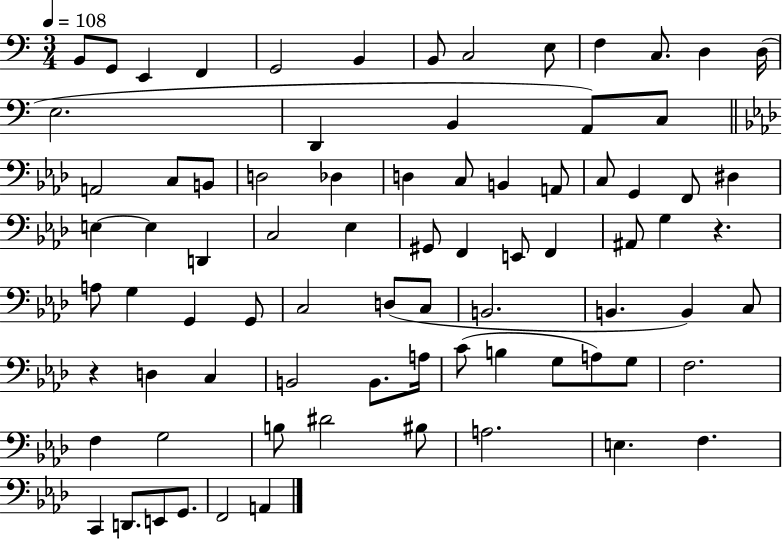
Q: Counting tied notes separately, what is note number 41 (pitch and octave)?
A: A#2